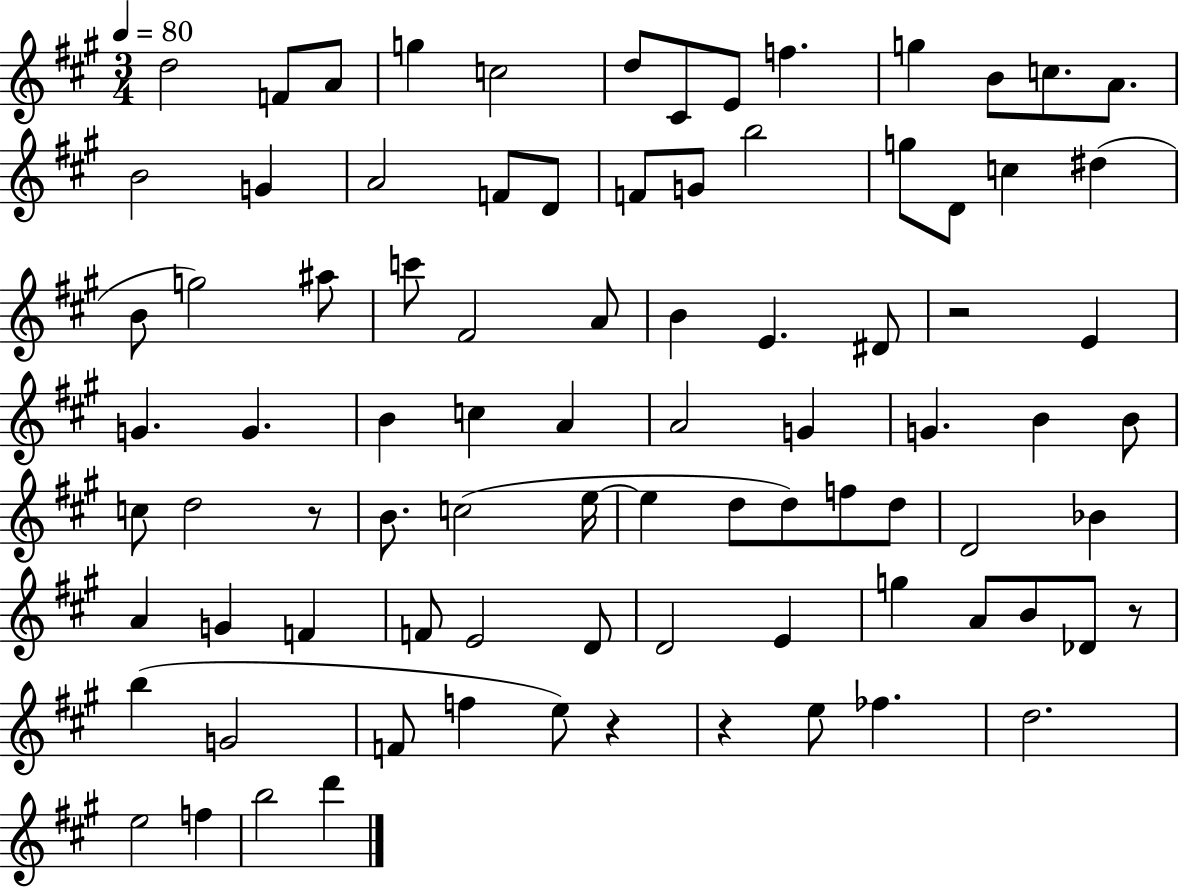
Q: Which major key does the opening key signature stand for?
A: A major